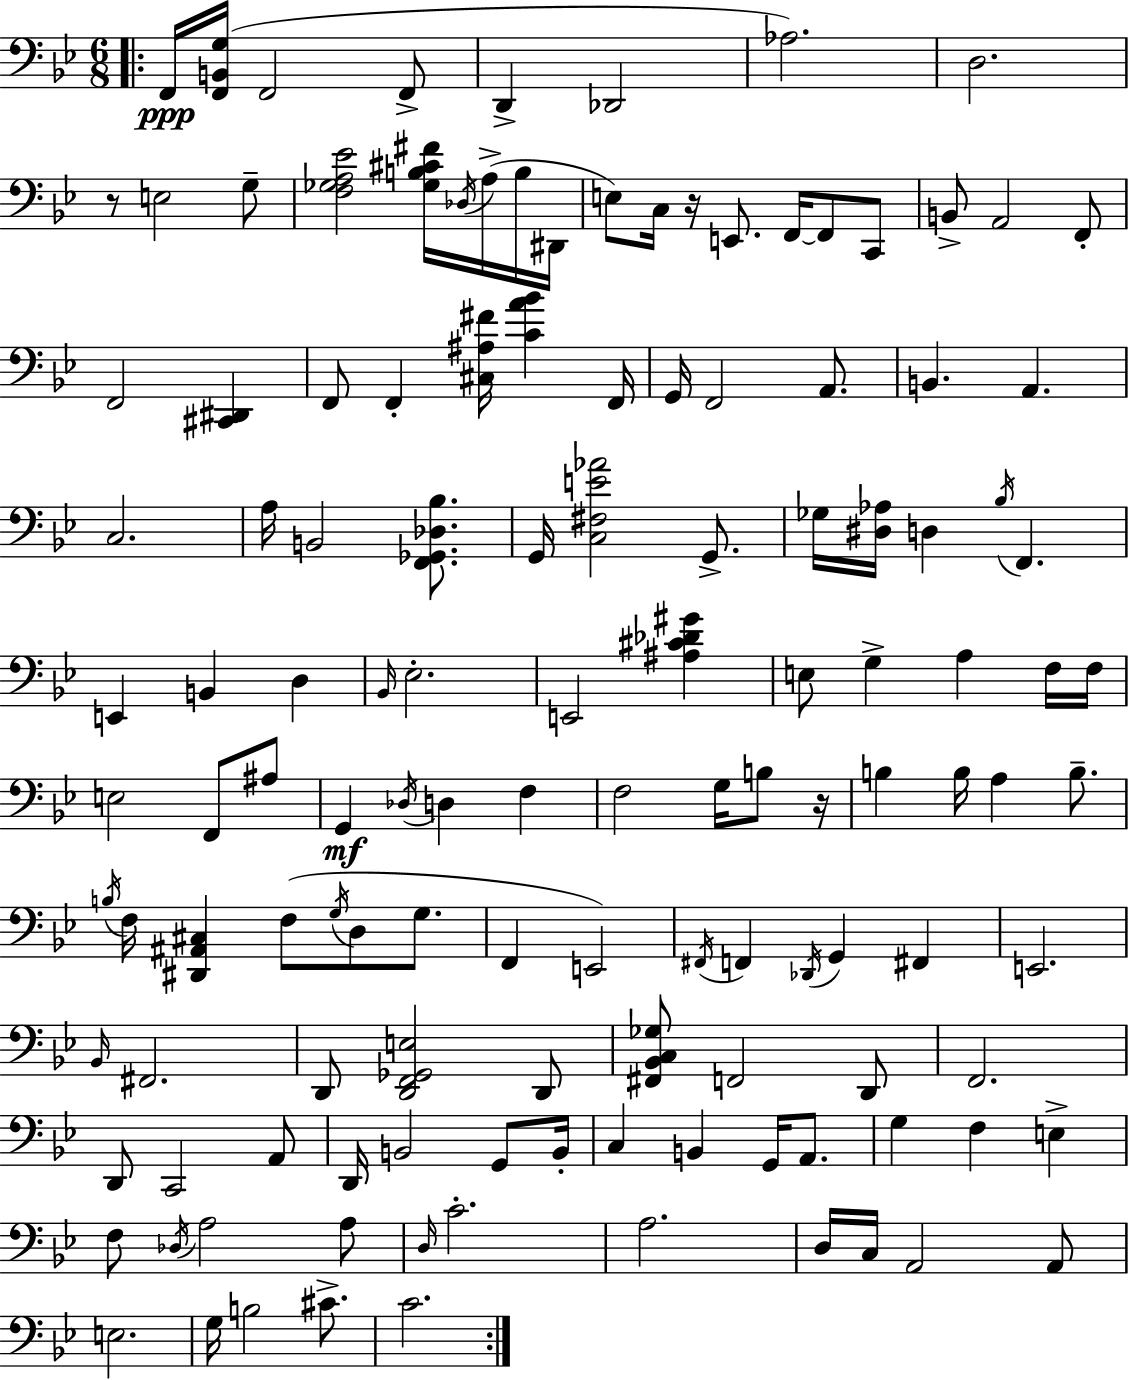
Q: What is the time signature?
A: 6/8